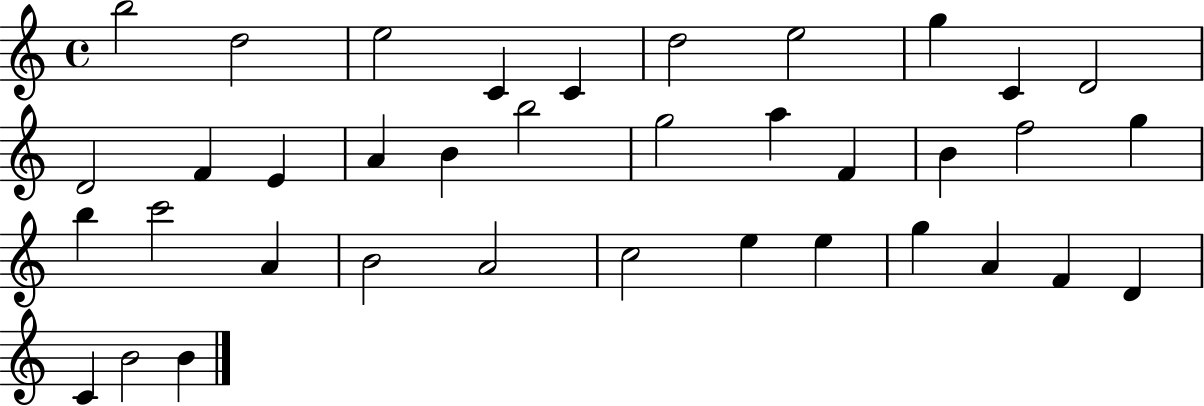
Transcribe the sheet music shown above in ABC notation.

X:1
T:
M:C
L:1/8
K:C
b4 d4 | e4 C2 C2 | d4 e4 | g2 C2 D4 |
D4 F2 E2 | A2 B2 b4 | g4 a2 F2 | B2 f4 g2 |
b2 c'4 A2 | B4 A4 | c4 e2 e2 | g2 A2 F2 D2 |
C2 B4 B2 |]